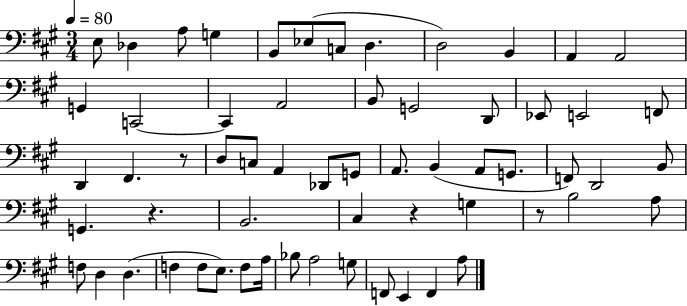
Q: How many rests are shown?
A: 4